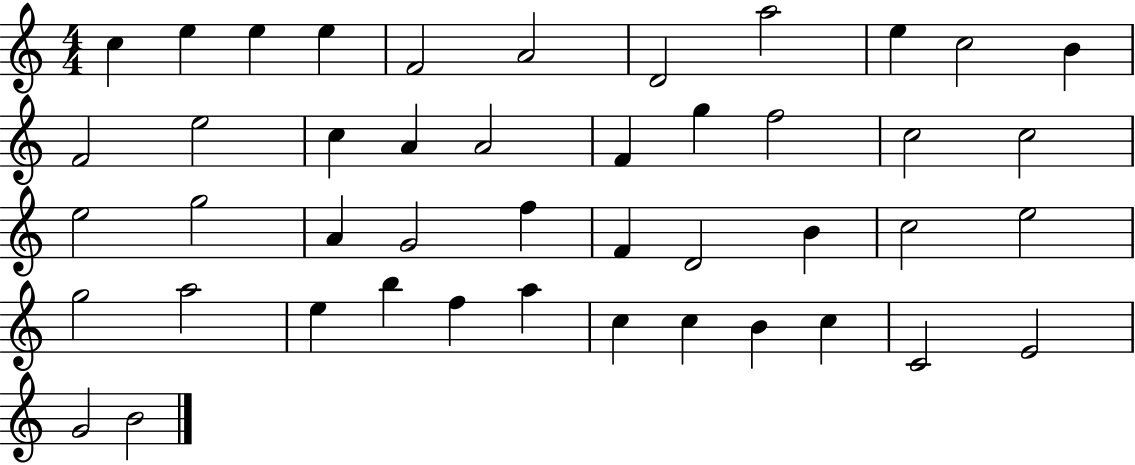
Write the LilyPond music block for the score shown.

{
  \clef treble
  \numericTimeSignature
  \time 4/4
  \key c \major
  c''4 e''4 e''4 e''4 | f'2 a'2 | d'2 a''2 | e''4 c''2 b'4 | \break f'2 e''2 | c''4 a'4 a'2 | f'4 g''4 f''2 | c''2 c''2 | \break e''2 g''2 | a'4 g'2 f''4 | f'4 d'2 b'4 | c''2 e''2 | \break g''2 a''2 | e''4 b''4 f''4 a''4 | c''4 c''4 b'4 c''4 | c'2 e'2 | \break g'2 b'2 | \bar "|."
}